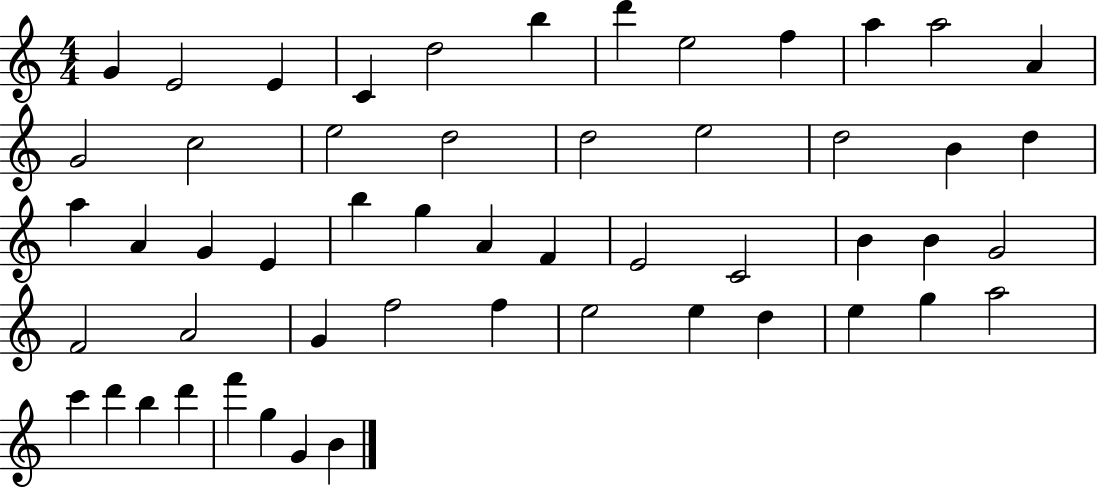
G4/q E4/h E4/q C4/q D5/h B5/q D6/q E5/h F5/q A5/q A5/h A4/q G4/h C5/h E5/h D5/h D5/h E5/h D5/h B4/q D5/q A5/q A4/q G4/q E4/q B5/q G5/q A4/q F4/q E4/h C4/h B4/q B4/q G4/h F4/h A4/h G4/q F5/h F5/q E5/h E5/q D5/q E5/q G5/q A5/h C6/q D6/q B5/q D6/q F6/q G5/q G4/q B4/q